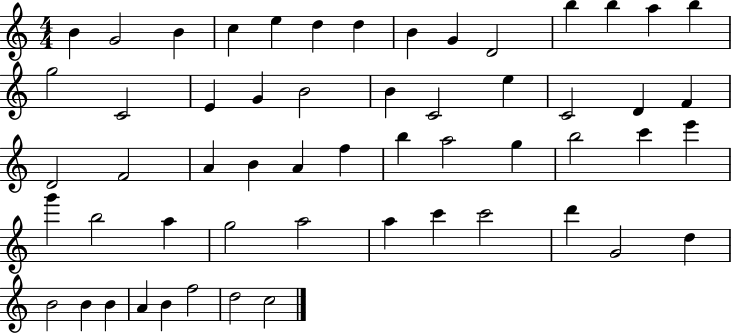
B4/q G4/h B4/q C5/q E5/q D5/q D5/q B4/q G4/q D4/h B5/q B5/q A5/q B5/q G5/h C4/h E4/q G4/q B4/h B4/q C4/h E5/q C4/h D4/q F4/q D4/h F4/h A4/q B4/q A4/q F5/q B5/q A5/h G5/q B5/h C6/q E6/q G6/q B5/h A5/q G5/h A5/h A5/q C6/q C6/h D6/q G4/h D5/q B4/h B4/q B4/q A4/q B4/q F5/h D5/h C5/h